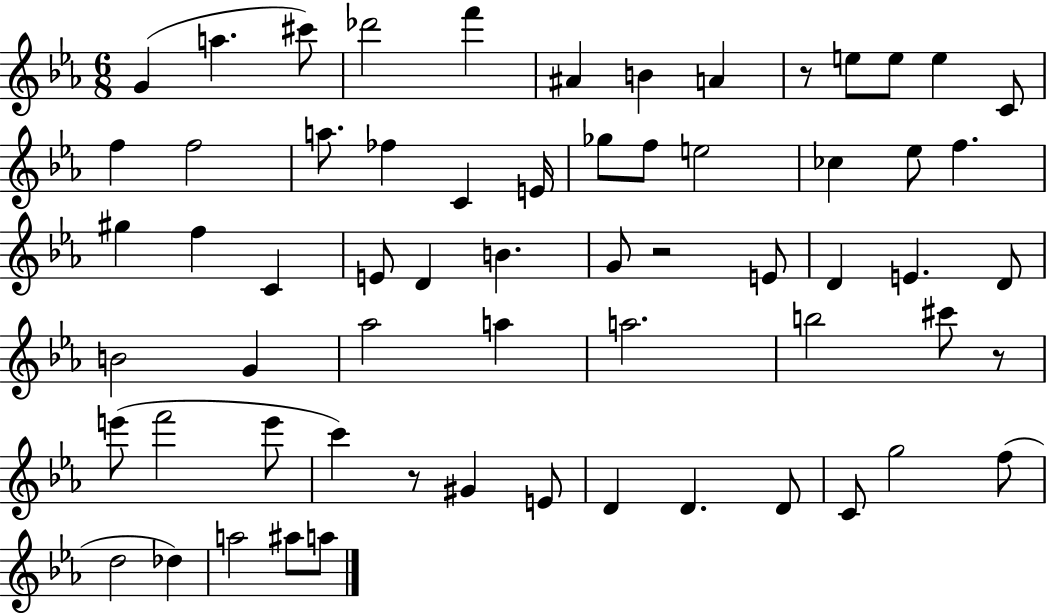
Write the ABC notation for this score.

X:1
T:
M:6/8
L:1/8
K:Eb
(G2 =a3 ^c') | _d'4 f'2 | ^A2 =B2 =A2 | z =e =e =e2 C |
f2 f4 | =a3/2 _f2 C2 =E/2 | _g f =e4 | _c2 e f3 |
^g2 f2 C2 | =E D2 =B3 | G z4 =E | D2 =E3 D |
=B4 G2 | a4 =a2 | =a6 | =b4 ^c' z |
(=e' f'4 =e' | c'2) z ^G2 =E | D2 D3 D | C g4 (f |
d4 _d2) | =a4 ^a =a |]